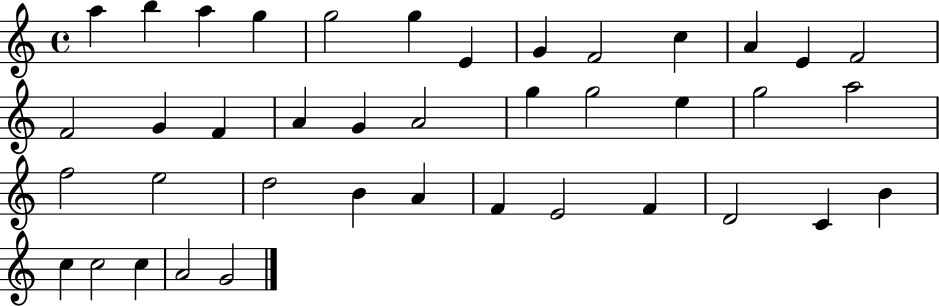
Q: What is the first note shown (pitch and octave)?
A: A5